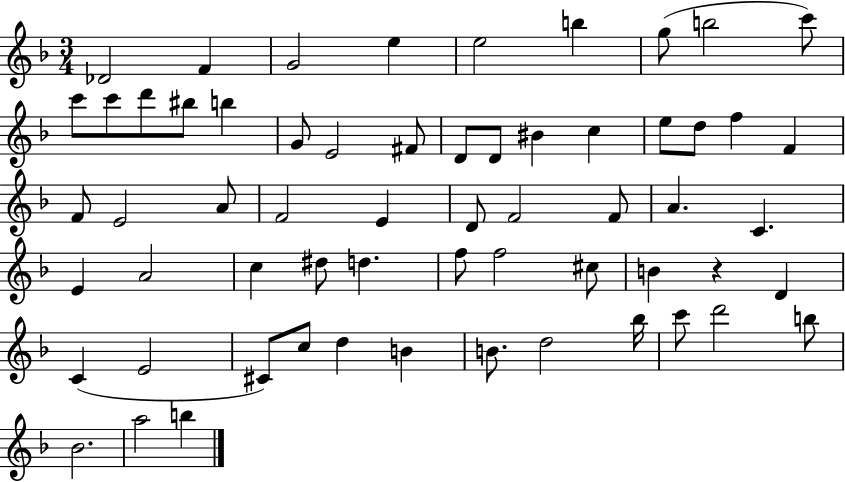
{
  \clef treble
  \numericTimeSignature
  \time 3/4
  \key f \major
  des'2 f'4 | g'2 e''4 | e''2 b''4 | g''8( b''2 c'''8) | \break c'''8 c'''8 d'''8 bis''8 b''4 | g'8 e'2 fis'8 | d'8 d'8 bis'4 c''4 | e''8 d''8 f''4 f'4 | \break f'8 e'2 a'8 | f'2 e'4 | d'8 f'2 f'8 | a'4. c'4. | \break e'4 a'2 | c''4 dis''8 d''4. | f''8 f''2 cis''8 | b'4 r4 d'4 | \break c'4( e'2 | cis'8) c''8 d''4 b'4 | b'8. d''2 bes''16 | c'''8 d'''2 b''8 | \break bes'2. | a''2 b''4 | \bar "|."
}